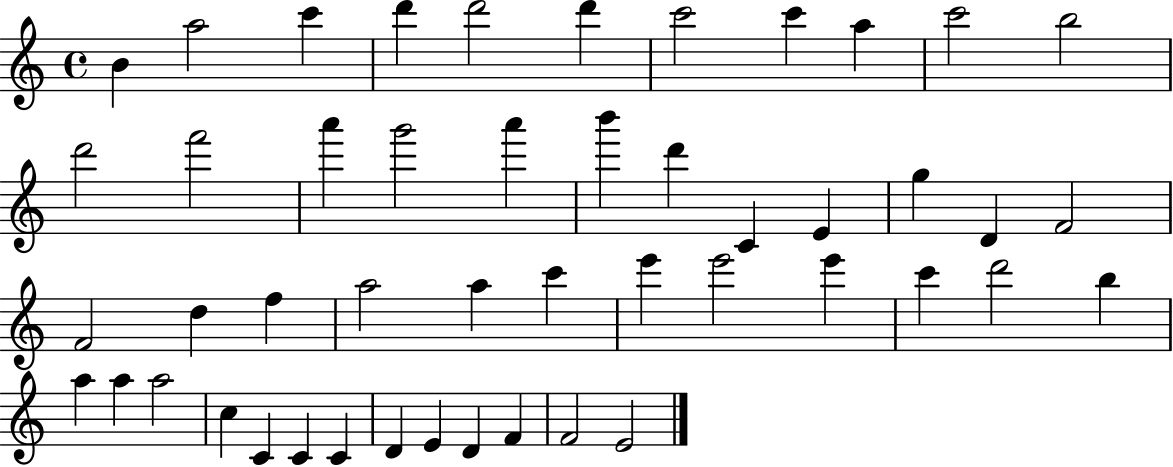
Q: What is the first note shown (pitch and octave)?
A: B4